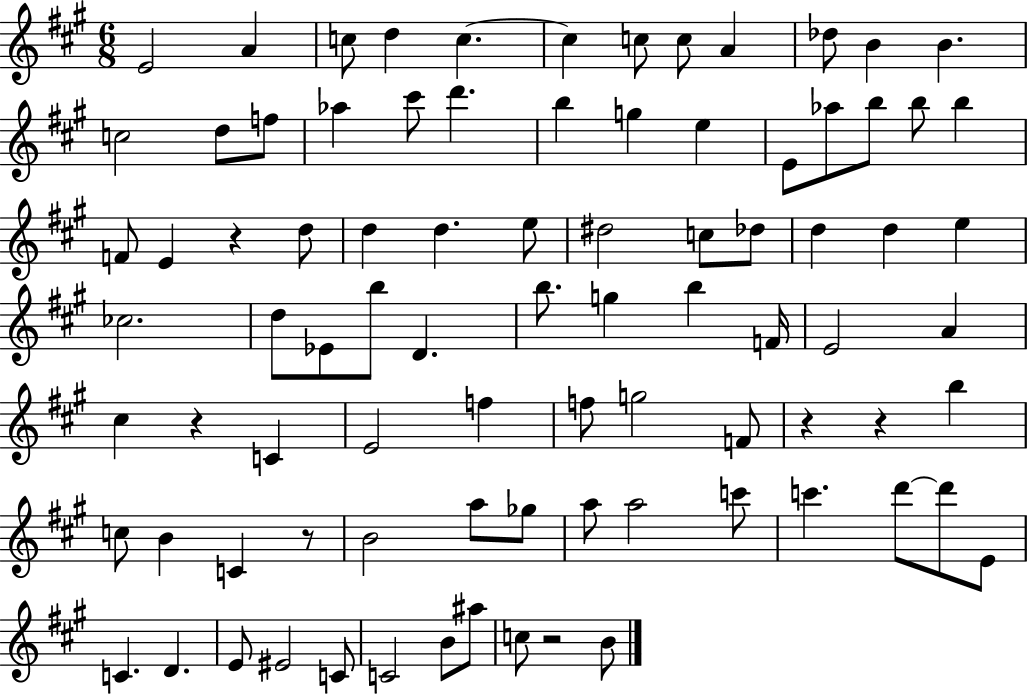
E4/h A4/q C5/e D5/q C5/q. C5/q C5/e C5/e A4/q Db5/e B4/q B4/q. C5/h D5/e F5/e Ab5/q C#6/e D6/q. B5/q G5/q E5/q E4/e Ab5/e B5/e B5/e B5/q F4/e E4/q R/q D5/e D5/q D5/q. E5/e D#5/h C5/e Db5/e D5/q D5/q E5/q Cb5/h. D5/e Eb4/e B5/e D4/q. B5/e. G5/q B5/q F4/s E4/h A4/q C#5/q R/q C4/q E4/h F5/q F5/e G5/h F4/e R/q R/q B5/q C5/e B4/q C4/q R/e B4/h A5/e Gb5/e A5/e A5/h C6/e C6/q. D6/e D6/e E4/e C4/q. D4/q. E4/e E#4/h C4/e C4/h B4/e A#5/e C5/e R/h B4/e